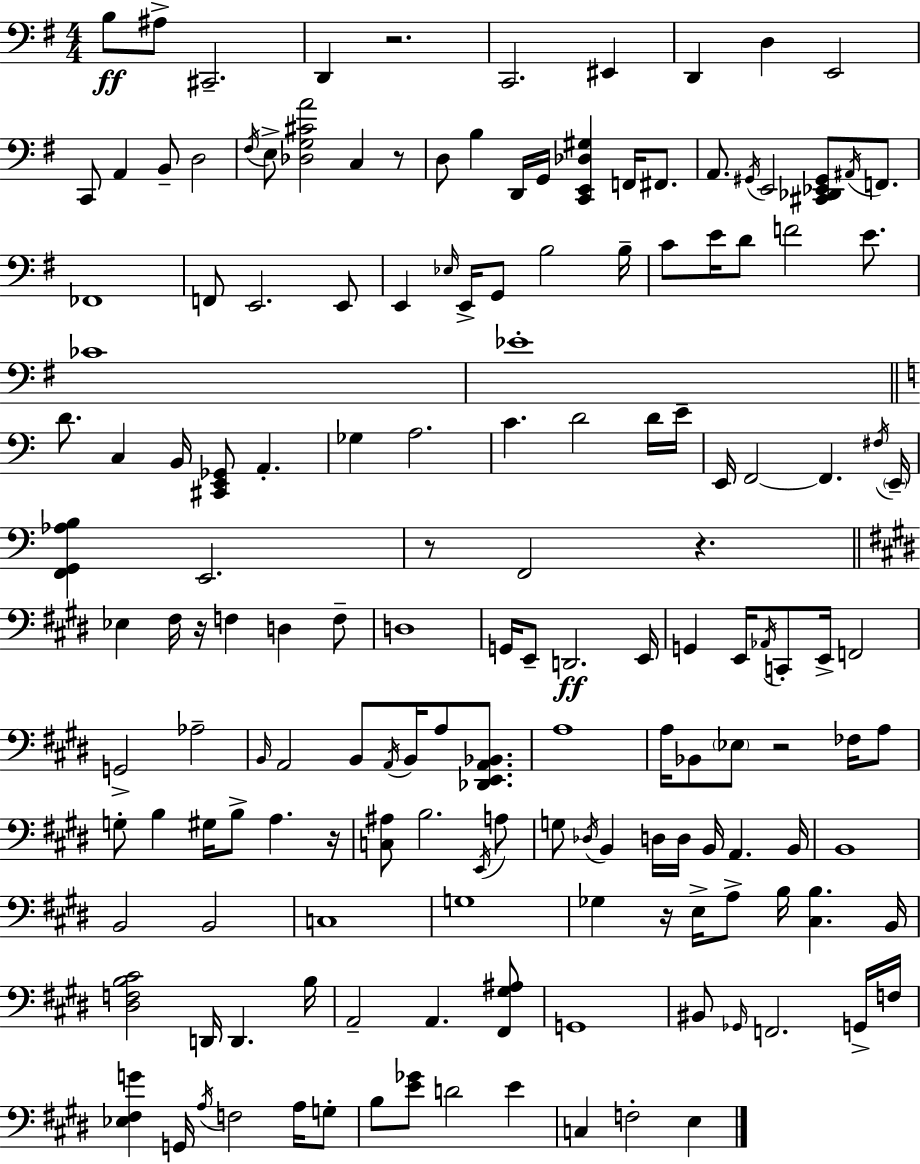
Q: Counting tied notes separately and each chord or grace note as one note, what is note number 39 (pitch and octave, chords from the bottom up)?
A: B3